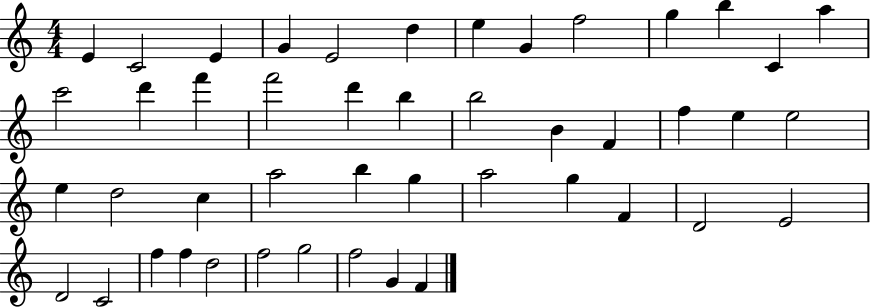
{
  \clef treble
  \numericTimeSignature
  \time 4/4
  \key c \major
  e'4 c'2 e'4 | g'4 e'2 d''4 | e''4 g'4 f''2 | g''4 b''4 c'4 a''4 | \break c'''2 d'''4 f'''4 | f'''2 d'''4 b''4 | b''2 b'4 f'4 | f''4 e''4 e''2 | \break e''4 d''2 c''4 | a''2 b''4 g''4 | a''2 g''4 f'4 | d'2 e'2 | \break d'2 c'2 | f''4 f''4 d''2 | f''2 g''2 | f''2 g'4 f'4 | \break \bar "|."
}